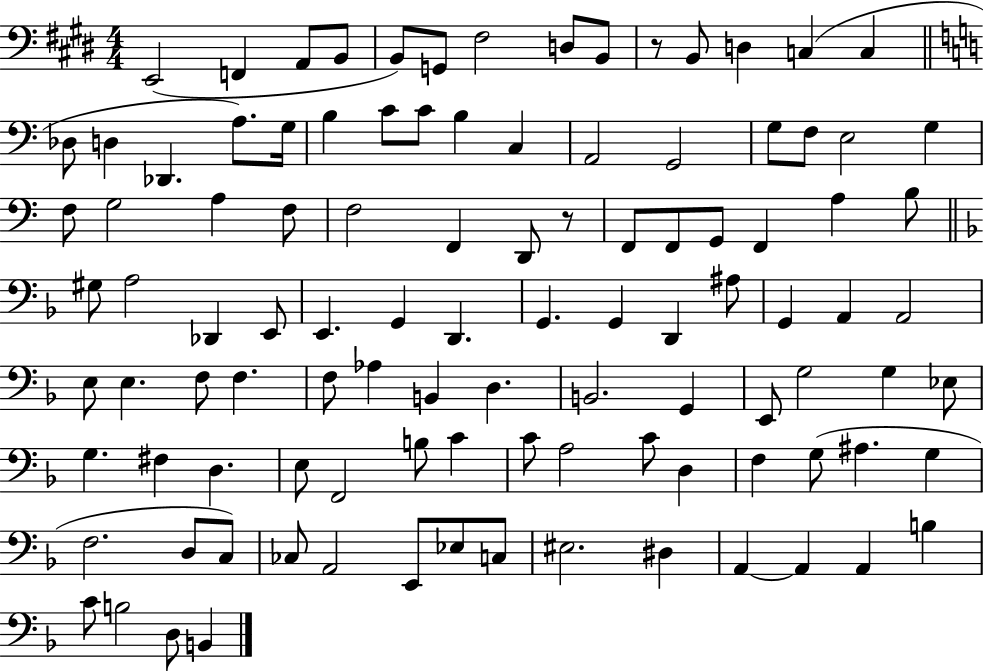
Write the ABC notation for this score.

X:1
T:
M:4/4
L:1/8
K:E clef=bass
(E,,4 =F,,2 A,, B,, | B,,) =G,, F,4 =D, B,, | z B,, =D,2 (=C,2 =C,2 ||
K:Am clef=bass
_D, =D,2 _D,,3 A,3/2) G,/2 | B,2 C C B,2 C,2 | A,,4 G,,4 | G, F, E,4 G,2 |
F, G,4 A,2 F, | F,4 F,,2 D,, z | F,, F,, G,, F,,2 A,2 B, ||
K:F clef=bass
^G, A,4 _D,,2 E,, | E,,3 G,,2 D,,3 | G,,3 G,,2 D,,2 ^A, | G,,2 A,,2 A,,4 |
E, E,3 F, F,3 | F, _A,2 =B,,2 D,3 | =B,,6 G,,2 | E,, G,4 G,2 _E, |
G,3 ^F,2 D,3 | E, F,,4 =B, C2 | C A,4 C D,2 | F,2 (G, ^A,3 G,2 |
F,6 D, C,) | _C, A,,4 E,, _E, =C, | ^E,6 ^D,2 | A,,2- A,,2 A,,2 =B,2 |
C =B,4 D, =B,,2 |]